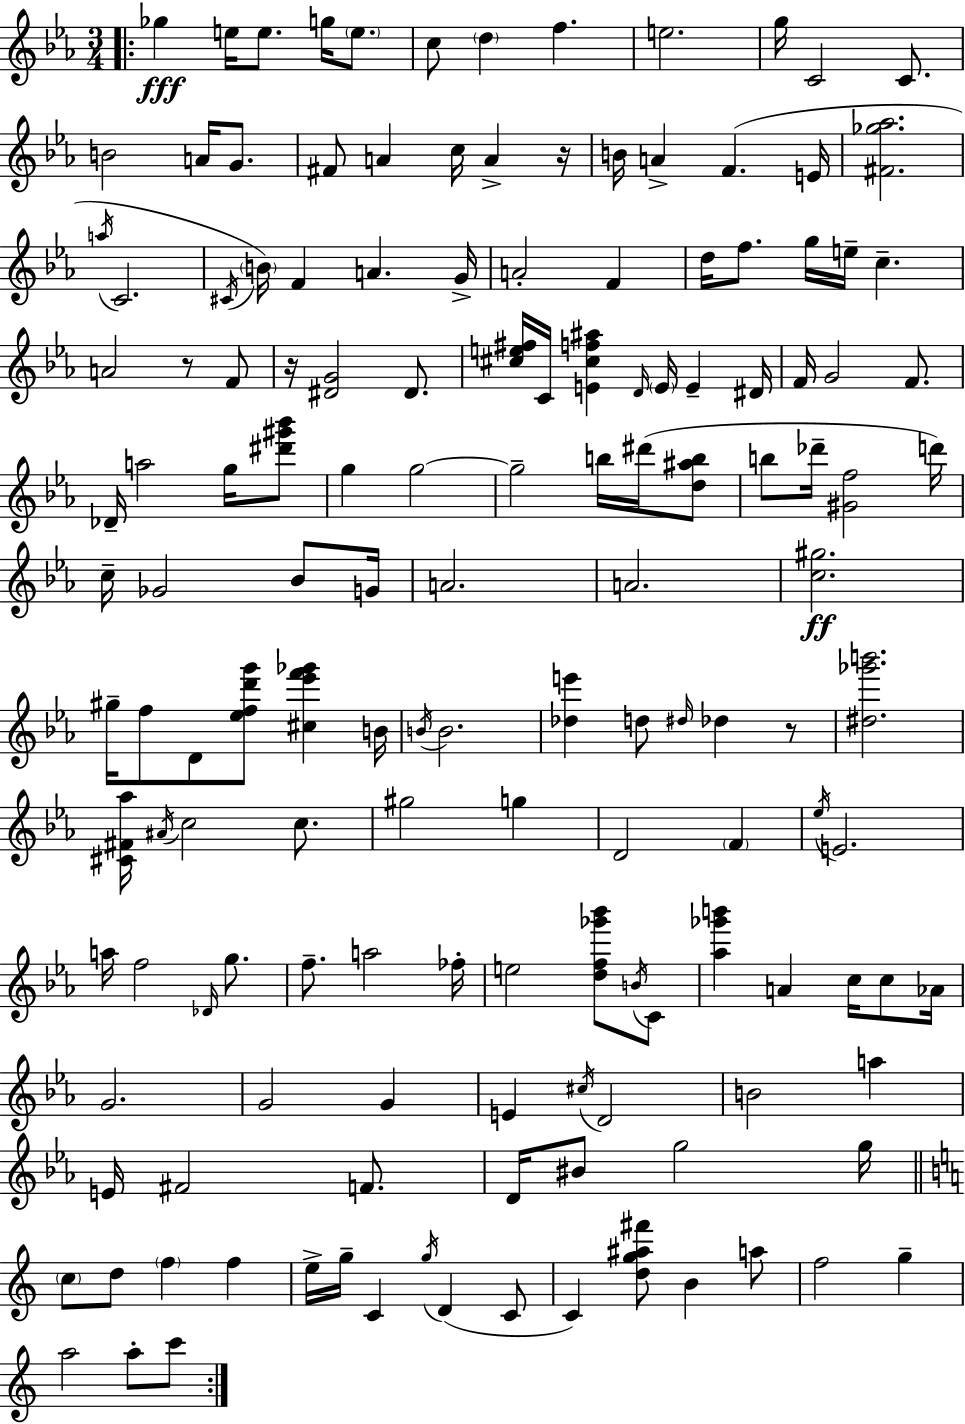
Gb5/q E5/s E5/e. G5/s E5/e. C5/e D5/q F5/q. E5/h. G5/s C4/h C4/e. B4/h A4/s G4/e. F#4/e A4/q C5/s A4/q R/s B4/s A4/q F4/q. E4/s [F#4,Gb5,Ab5]/h. {A5/s} C4/h. {C#4/s} B4/s F4/q A4/q. G4/s A4/h F4/q D5/s F5/e. G5/s E5/s C5/q. A4/h R/e F4/e R/s [D#4,G4]/h D#4/e. [C#5,E5,F#5]/s C4/s [E4,C#5,F5,A#5]/q {D4/s} E4/s E4/q D#4/s F4/s G4/h F4/e. Db4/s A5/h G5/s [D#6,G#6,Bb6]/e G5/q G5/h G5/h B5/s D#6/s [D5,A#5,B5]/e B5/e Db6/s [G#4,F5]/h D6/s C5/s Gb4/h Bb4/e G4/s A4/h. A4/h. [C5,G#5]/h. G#5/s F5/e D4/e [Eb5,F5,D6,G6]/e [C#5,Eb6,F6,Gb6]/q B4/s {B4/s} B4/h. [Db5,E6]/q D5/e {D#5/s} Db5/q R/e [D#5,Gb6,B6]/h. [C#4,F#4,Ab5]/s {A#4/s} C5/h C5/e. G#5/h G5/q D4/h F4/q {Eb5/s} E4/h. A5/s F5/h {Db4/s} G5/e. F5/e. A5/h Fb5/s E5/h [D5,F5,Gb6,Bb6]/e {B4/s} C4/e [Ab5,Gb6,B6]/q A4/q C5/s C5/e Ab4/s G4/h. G4/h G4/q E4/q {C#5/s} D4/h B4/h A5/q E4/s F#4/h F4/e. D4/s B#4/e G5/h G5/s C5/e D5/e F5/q F5/q E5/s G5/s C4/q {G5/s} D4/q C4/e C4/q [D5,G5,A#5,F#6]/e B4/q A5/e F5/h G5/q A5/h A5/e C6/e